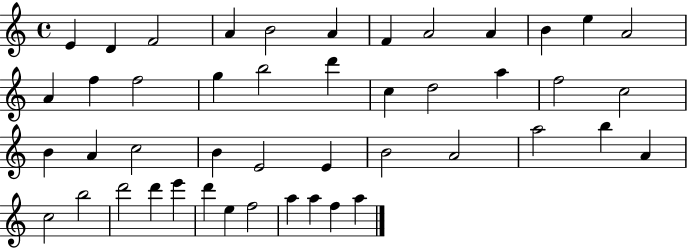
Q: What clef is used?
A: treble